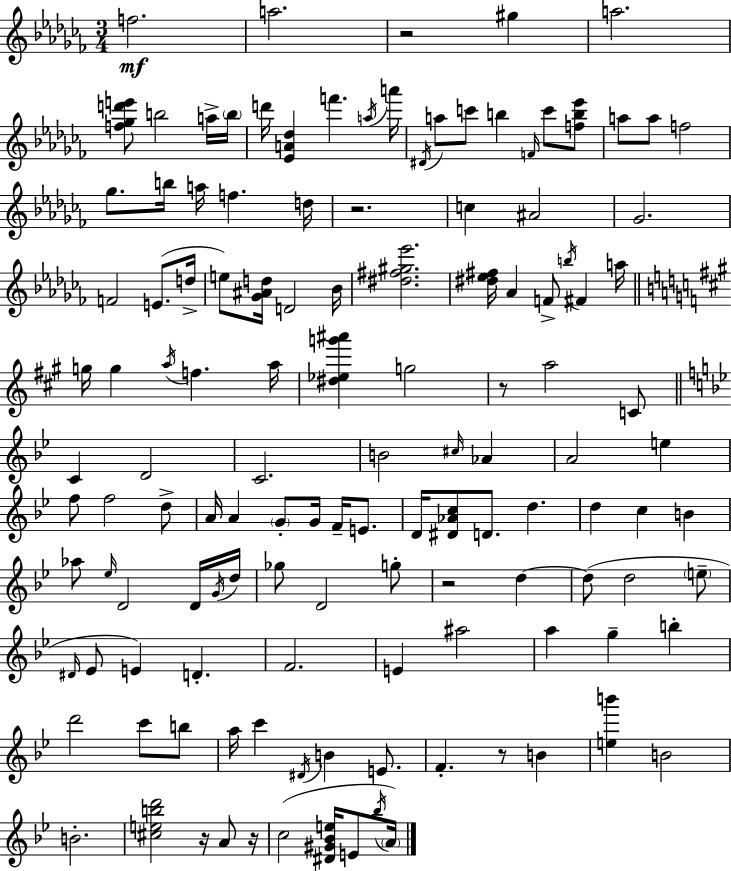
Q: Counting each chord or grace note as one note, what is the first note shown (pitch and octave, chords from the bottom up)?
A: F5